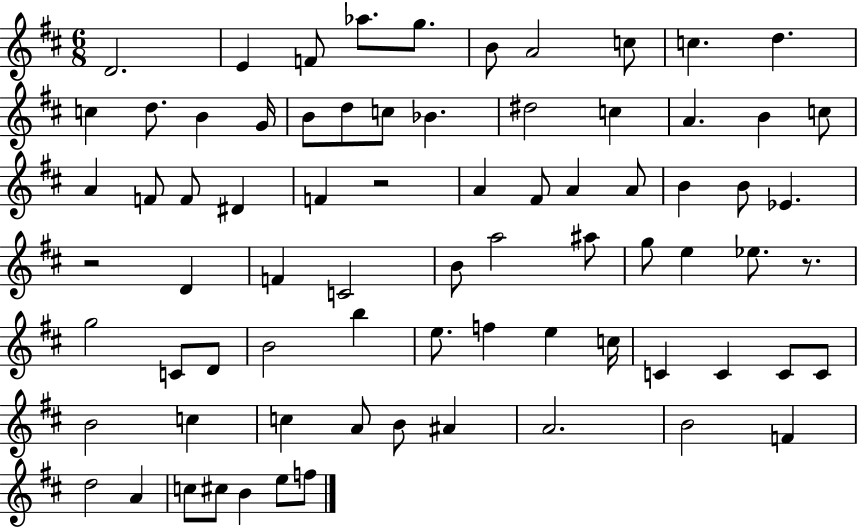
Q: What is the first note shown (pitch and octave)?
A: D4